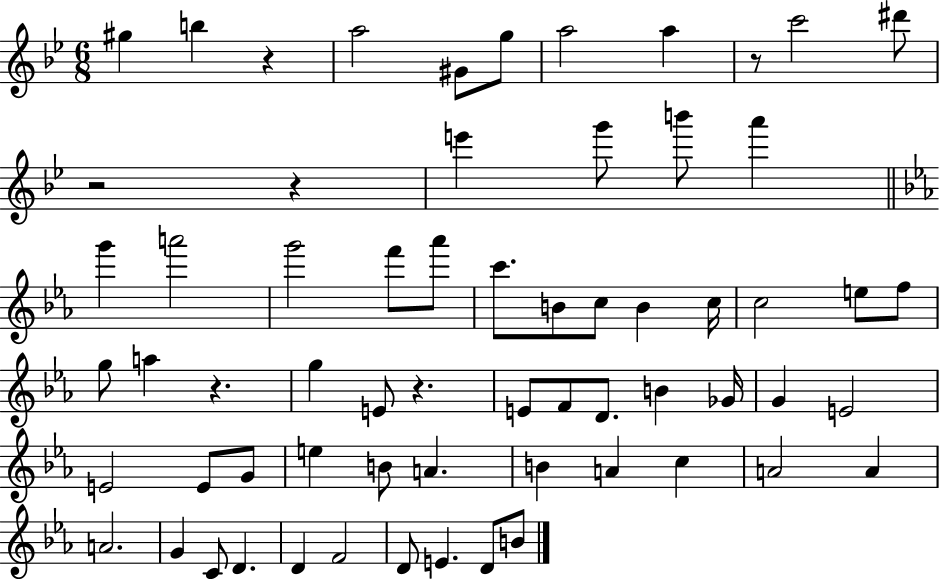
{
  \clef treble
  \numericTimeSignature
  \time 6/8
  \key bes \major
  gis''4 b''4 r4 | a''2 gis'8 g''8 | a''2 a''4 | r8 c'''2 dis'''8 | \break r2 r4 | e'''4 g'''8 b'''8 a'''4 | \bar "||" \break \key ees \major g'''4 a'''2 | g'''2 f'''8 aes'''8 | c'''8. b'8 c''8 b'4 c''16 | c''2 e''8 f''8 | \break g''8 a''4 r4. | g''4 e'8 r4. | e'8 f'8 d'8. b'4 ges'16 | g'4 e'2 | \break e'2 e'8 g'8 | e''4 b'8 a'4. | b'4 a'4 c''4 | a'2 a'4 | \break a'2. | g'4 c'8 d'4. | d'4 f'2 | d'8 e'4. d'8 b'8 | \break \bar "|."
}